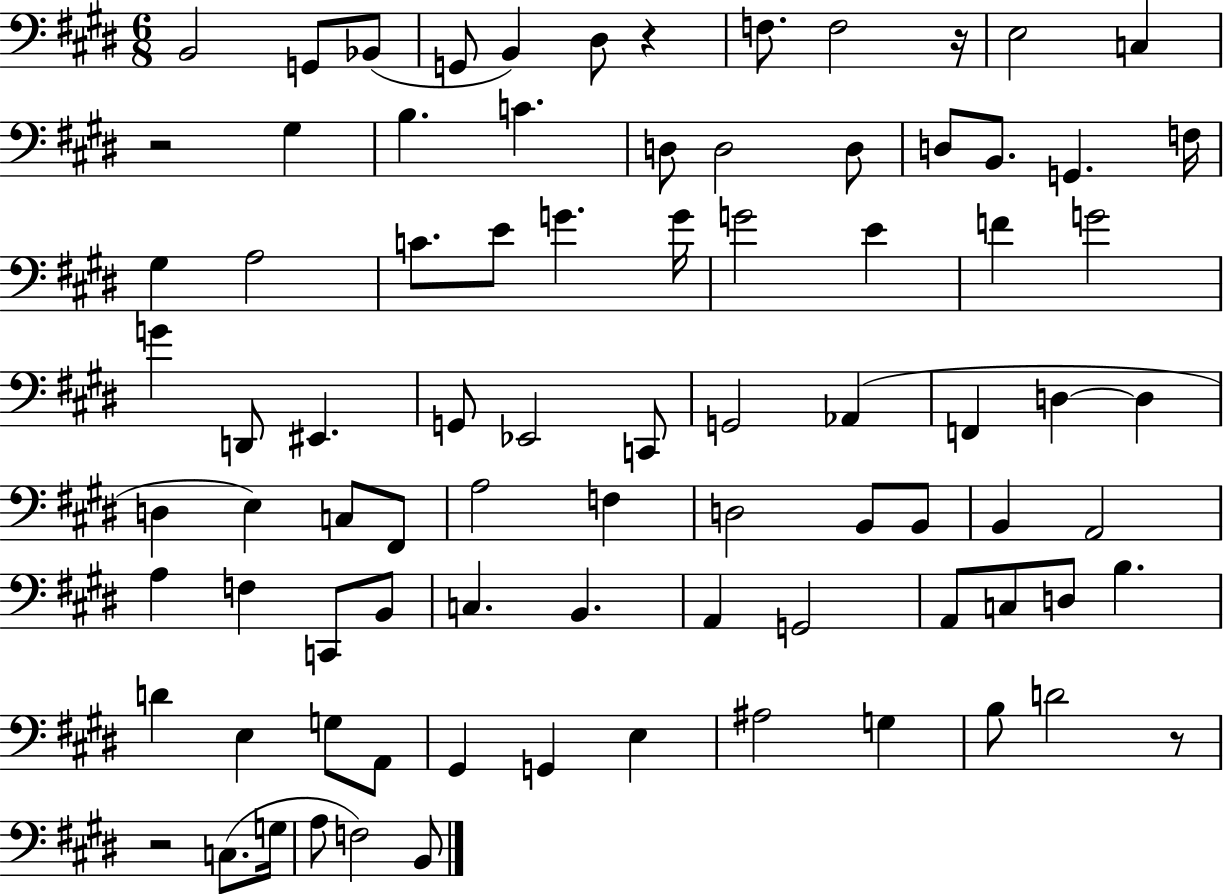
B2/h G2/e Bb2/e G2/e B2/q D#3/e R/q F3/e. F3/h R/s E3/h C3/q R/h G#3/q B3/q. C4/q. D3/e D3/h D3/e D3/e B2/e. G2/q. F3/s G#3/q A3/h C4/e. E4/e G4/q. G4/s G4/h E4/q F4/q G4/h G4/q D2/e E#2/q. G2/e Eb2/h C2/e G2/h Ab2/q F2/q D3/q D3/q D3/q E3/q C3/e F#2/e A3/h F3/q D3/h B2/e B2/e B2/q A2/h A3/q F3/q C2/e B2/e C3/q. B2/q. A2/q G2/h A2/e C3/e D3/e B3/q. D4/q E3/q G3/e A2/e G#2/q G2/q E3/q A#3/h G3/q B3/e D4/h R/e R/h C3/e. G3/s A3/e F3/h B2/e